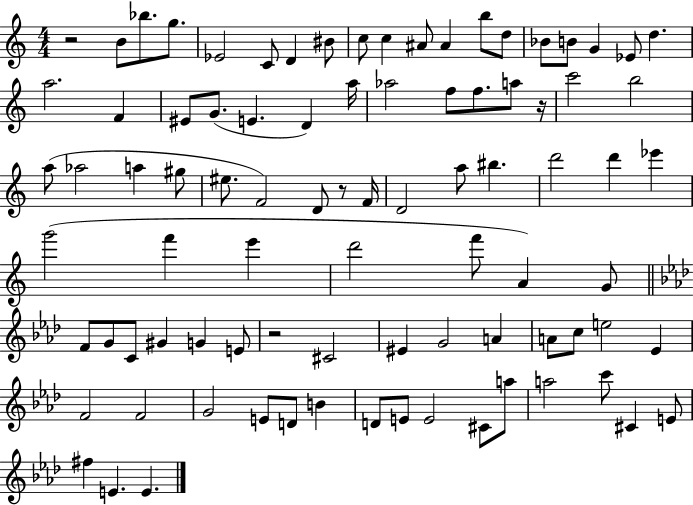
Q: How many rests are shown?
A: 4